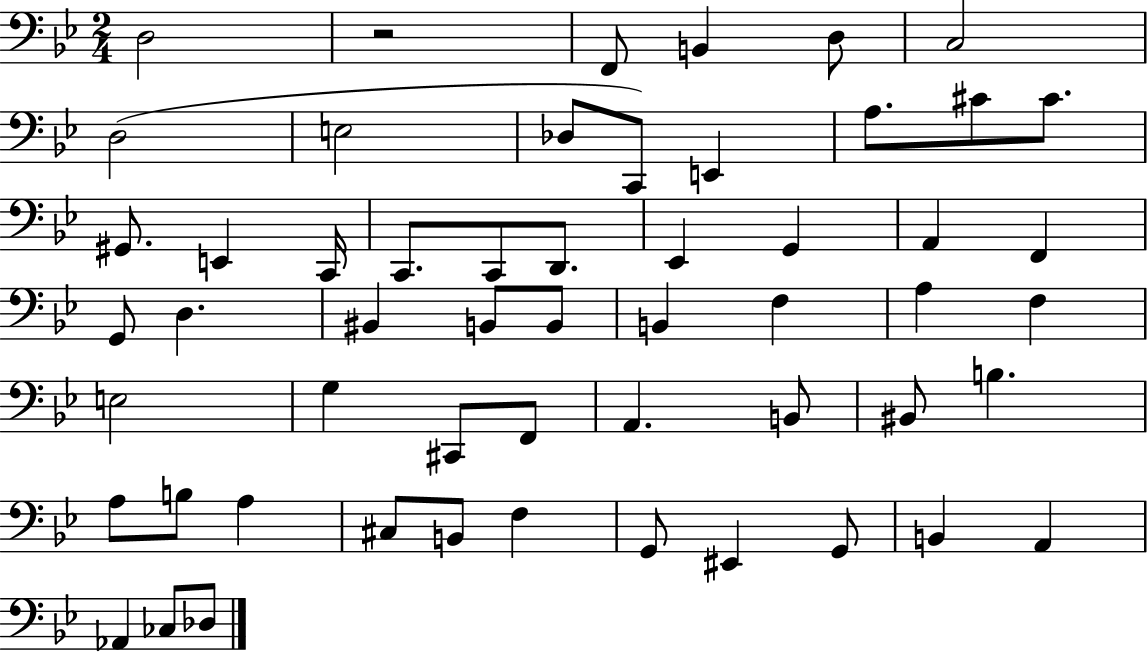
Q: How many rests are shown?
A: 1